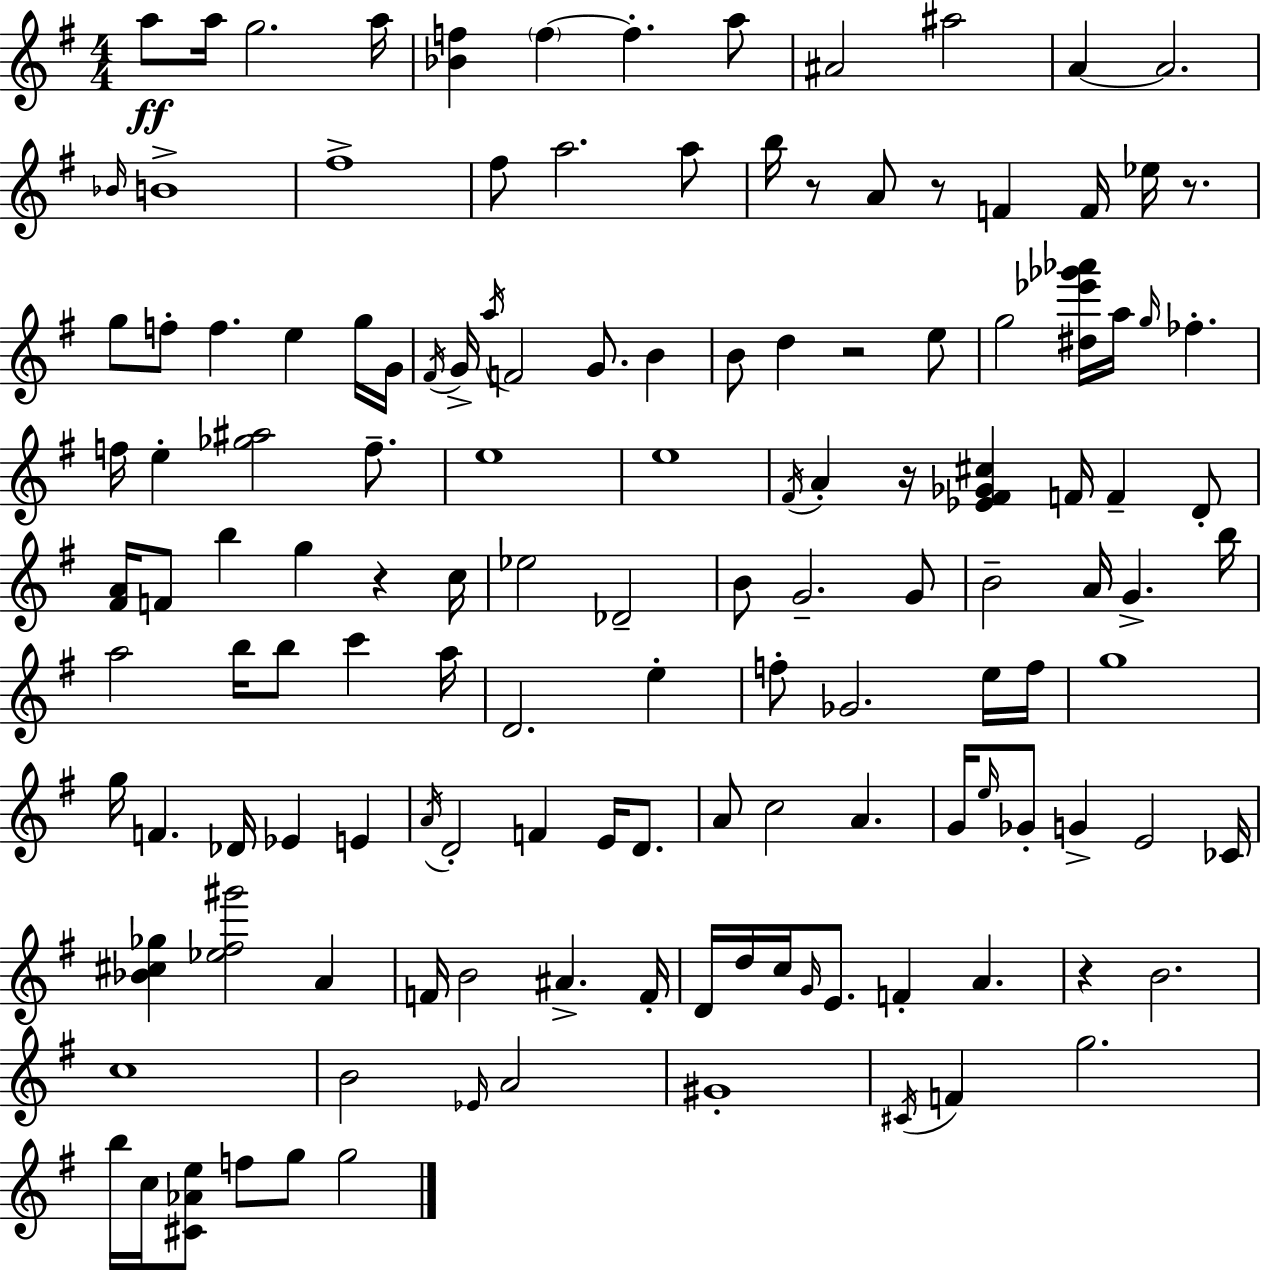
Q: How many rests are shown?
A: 7